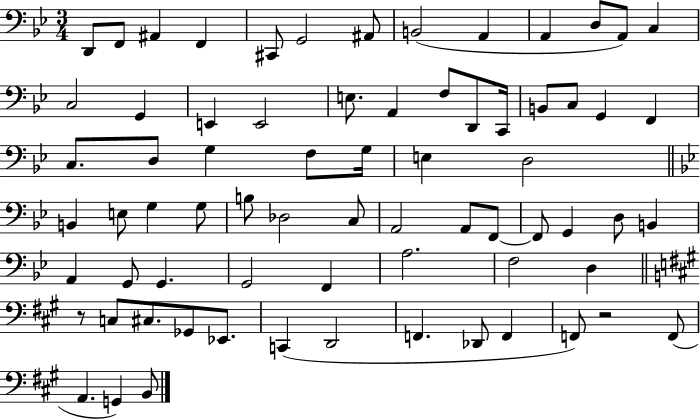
D2/e F2/e A#2/q F2/q C#2/e G2/h A#2/e B2/h A2/q A2/q D3/e A2/e C3/q C3/h G2/q E2/q E2/h E3/e. A2/q F3/e D2/e C2/s B2/e C3/e G2/q F2/q C3/e. D3/e G3/q F3/e G3/s E3/q D3/h B2/q E3/e G3/q G3/e B3/e Db3/h C3/e A2/h A2/e F2/e F2/e G2/q D3/e B2/q A2/q G2/e G2/q. G2/h F2/q A3/h. F3/h D3/q R/e C3/e C#3/e. Gb2/e Eb2/e. C2/q D2/h F2/q. Db2/e F2/q F2/e R/h F2/e A2/q. G2/q B2/e